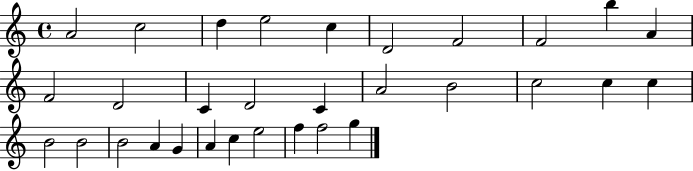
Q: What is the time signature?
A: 4/4